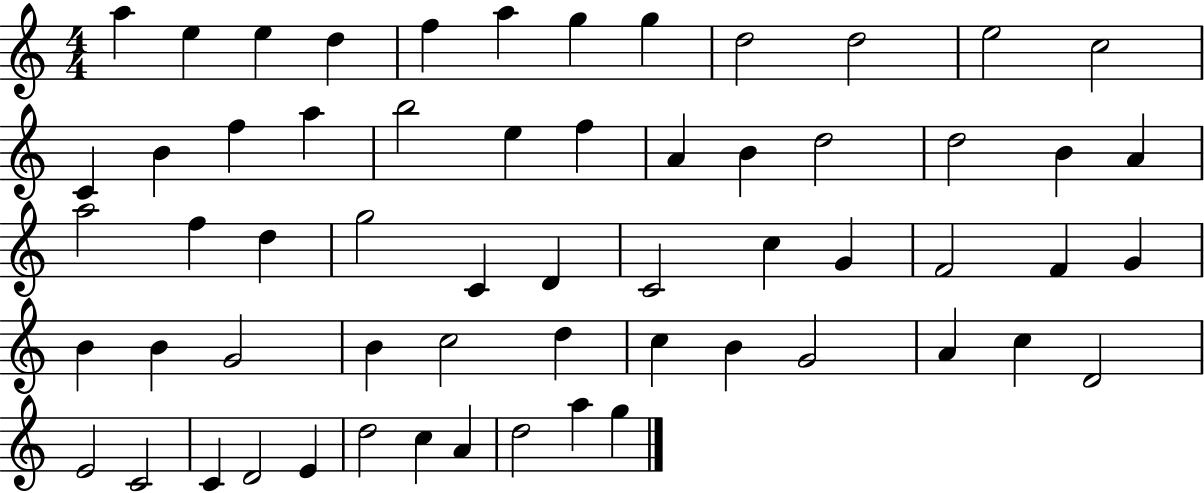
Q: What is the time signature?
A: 4/4